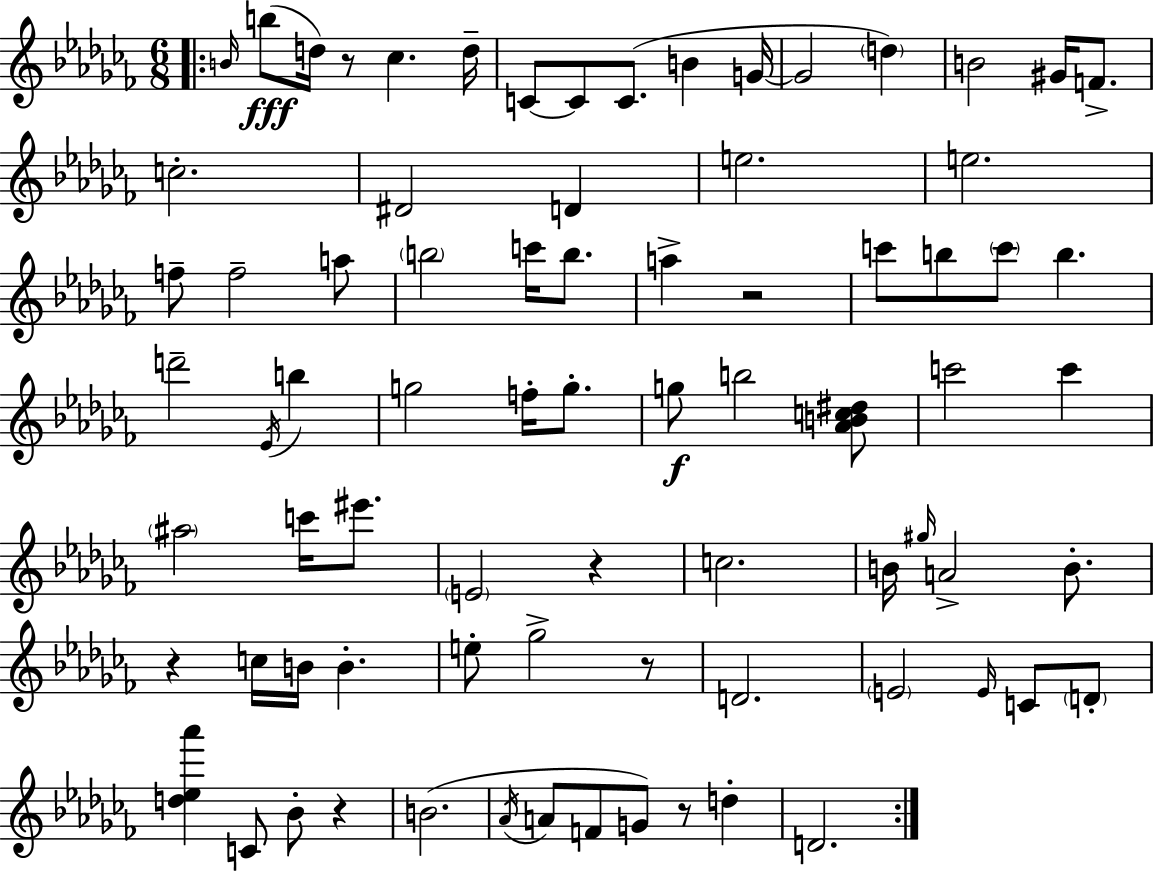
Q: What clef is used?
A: treble